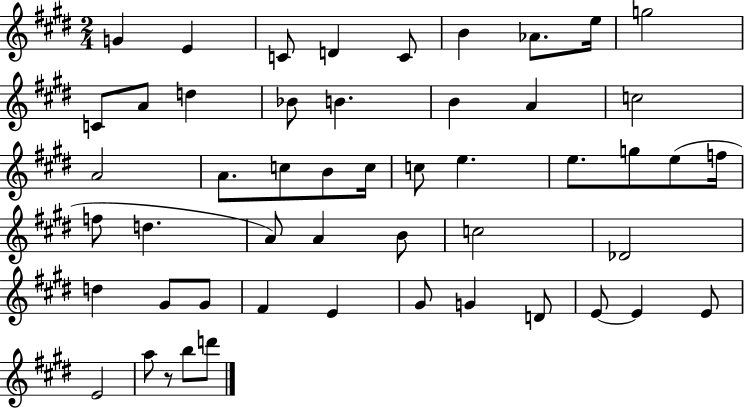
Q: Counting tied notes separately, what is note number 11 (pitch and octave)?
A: A4